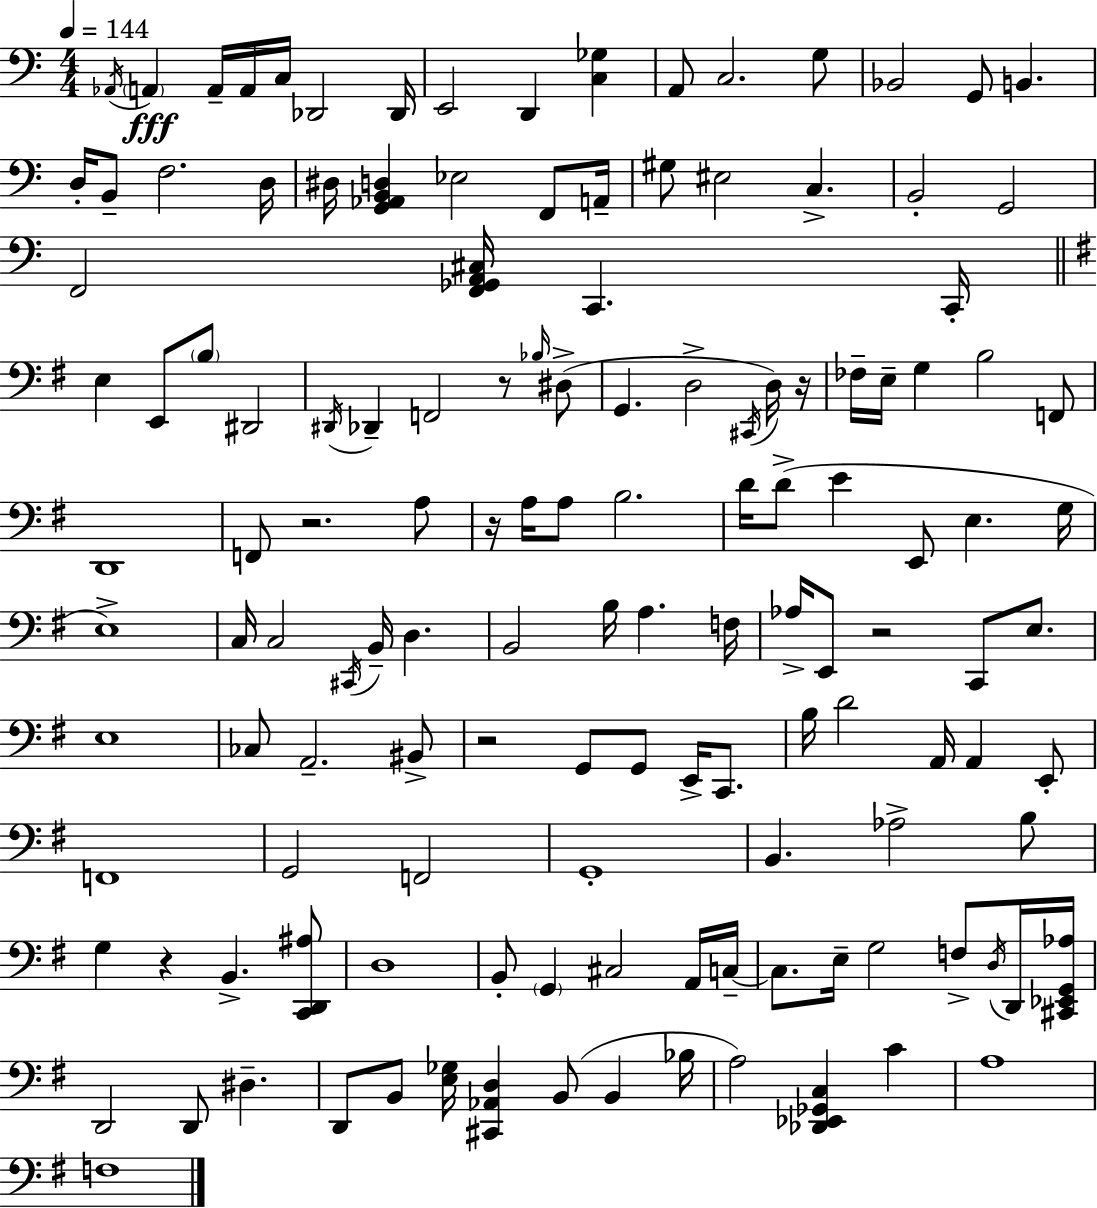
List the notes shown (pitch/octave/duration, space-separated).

{Ab2/s} A2/q A2/s A2/s C3/s Db2/h Db2/s E2/h D2/q [C3,Gb3]/q A2/e C3/h. G3/e Bb2/h G2/e B2/q. D3/s B2/e F3/h. D3/s D#3/s [G2,Ab2,B2,D3]/q Eb3/h F2/e A2/s G#3/e E#3/h C3/q. B2/h G2/h F2/h [F2,Gb2,A2,C#3]/s C2/q. C2/s E3/q E2/e B3/e D#2/h {D#2/s} Db2/q F2/h R/e {Bb3/s} D#3/e G2/q. D3/h {C#2/s} D3/s R/s Fb3/s E3/s G3/q B3/h F2/e D2/w F2/e R/h. A3/e R/s A3/s A3/e B3/h. D4/s D4/e E4/q E2/e E3/q. G3/s E3/w C3/s C3/h {C#2/s} B2/s D3/q. B2/h B3/s A3/q. F3/s Ab3/s E2/e R/h C2/e E3/e. E3/w Cb3/e A2/h. B#2/e R/h G2/e G2/e E2/s C2/e. B3/s D4/h A2/s A2/q E2/e F2/w G2/h F2/h G2/w B2/q. Ab3/h B3/e G3/q R/q B2/q. [C2,D2,A#3]/e D3/w B2/e G2/q C#3/h A2/s C3/s C3/e. E3/s G3/h F3/e {D3/s} D2/s [C#2,Eb2,G2,Ab3]/s D2/h D2/e D#3/q. D2/e B2/e [E3,Gb3]/s [C#2,Ab2,D3]/q B2/e B2/q Bb3/s A3/h [Db2,Eb2,Gb2,C3]/q C4/q A3/w F3/w